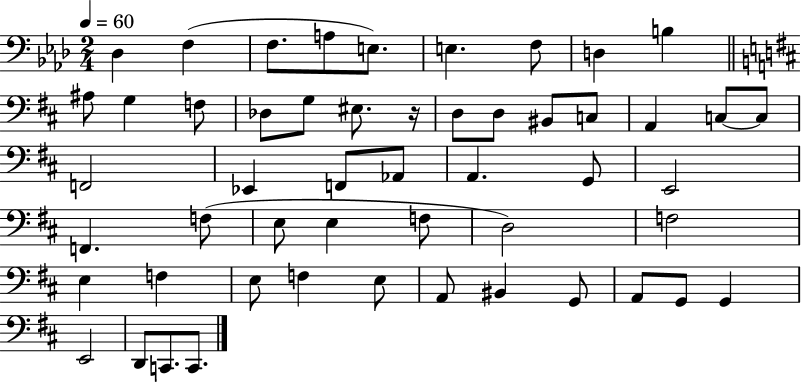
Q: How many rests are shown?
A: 1